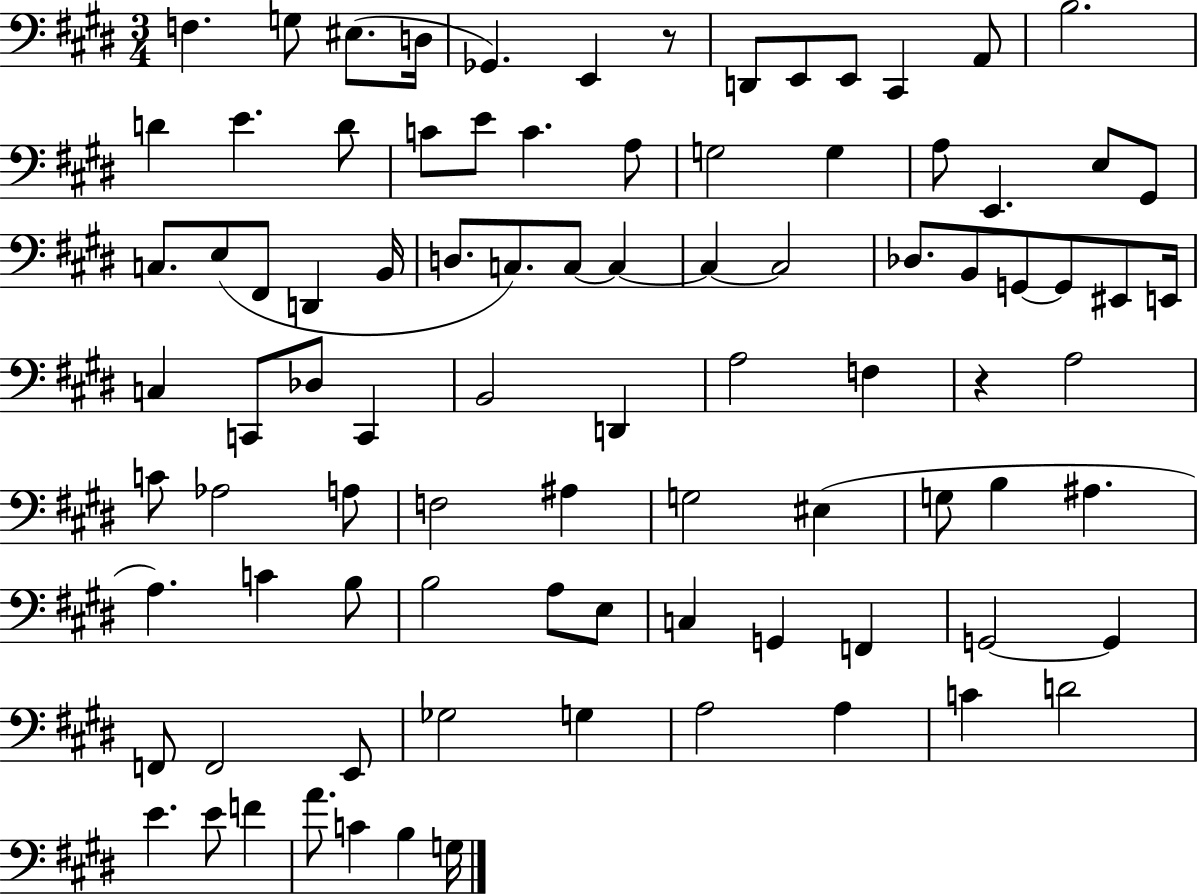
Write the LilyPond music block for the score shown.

{
  \clef bass
  \numericTimeSignature
  \time 3/4
  \key e \major
  f4. g8 eis8.( d16 | ges,4.) e,4 r8 | d,8 e,8 e,8 cis,4 a,8 | b2. | \break d'4 e'4. d'8 | c'8 e'8 c'4. a8 | g2 g4 | a8 e,4. e8 gis,8 | \break c8. e8( fis,8 d,4 b,16 | d8. c8.) c8~ c4~ | c4~ c2 | des8. b,8 g,8~ g,8 eis,8 e,16 | \break c4 c,8 des8 c,4 | b,2 d,4 | a2 f4 | r4 a2 | \break c'8 aes2 a8 | f2 ais4 | g2 eis4( | g8 b4 ais4. | \break a4.) c'4 b8 | b2 a8 e8 | c4 g,4 f,4 | g,2~ g,4 | \break f,8 f,2 e,8 | ges2 g4 | a2 a4 | c'4 d'2 | \break e'4. e'8 f'4 | a'8. c'4 b4 g16 | \bar "|."
}